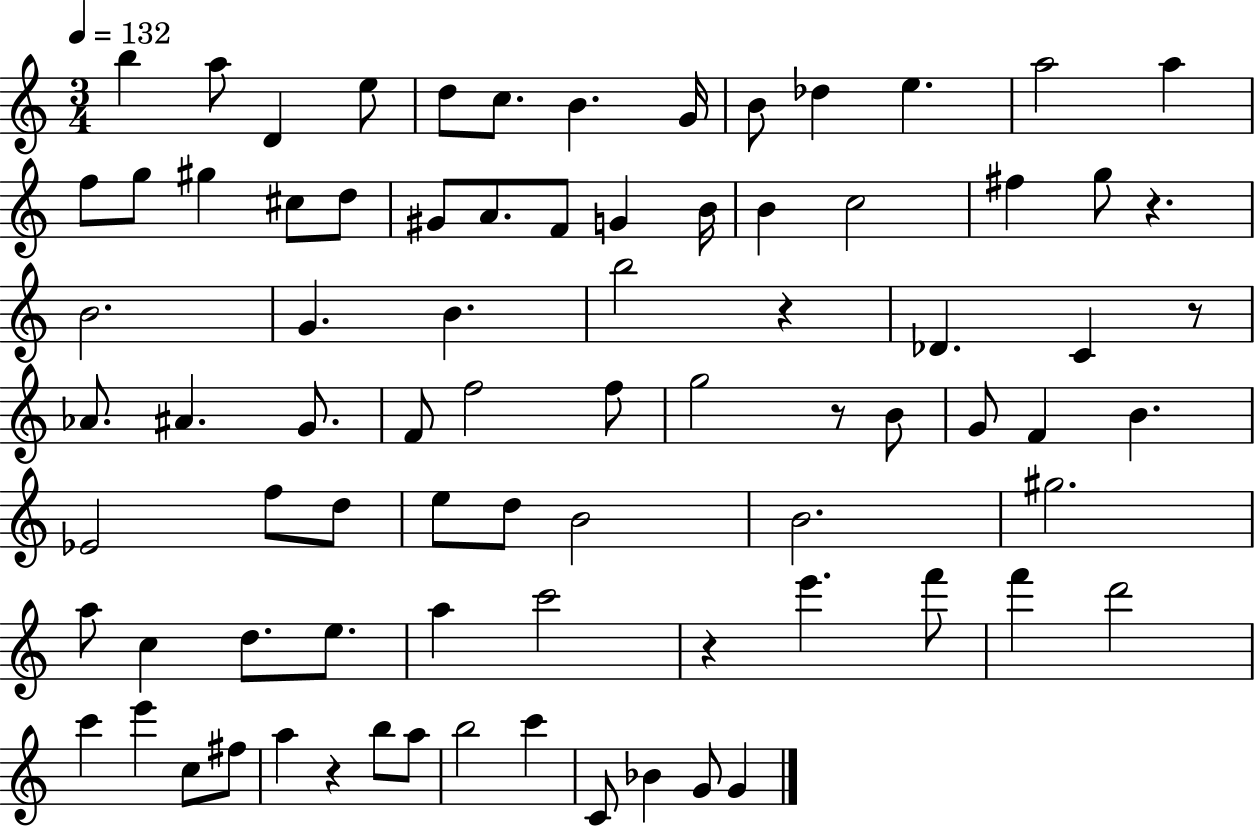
B5/q A5/e D4/q E5/e D5/e C5/e. B4/q. G4/s B4/e Db5/q E5/q. A5/h A5/q F5/e G5/e G#5/q C#5/e D5/e G#4/e A4/e. F4/e G4/q B4/s B4/q C5/h F#5/q G5/e R/q. B4/h. G4/q. B4/q. B5/h R/q Db4/q. C4/q R/e Ab4/e. A#4/q. G4/e. F4/e F5/h F5/e G5/h R/e B4/e G4/e F4/q B4/q. Eb4/h F5/e D5/e E5/e D5/e B4/h B4/h. G#5/h. A5/e C5/q D5/e. E5/e. A5/q C6/h R/q E6/q. F6/e F6/q D6/h C6/q E6/q C5/e F#5/e A5/q R/q B5/e A5/e B5/h C6/q C4/e Bb4/q G4/e G4/q